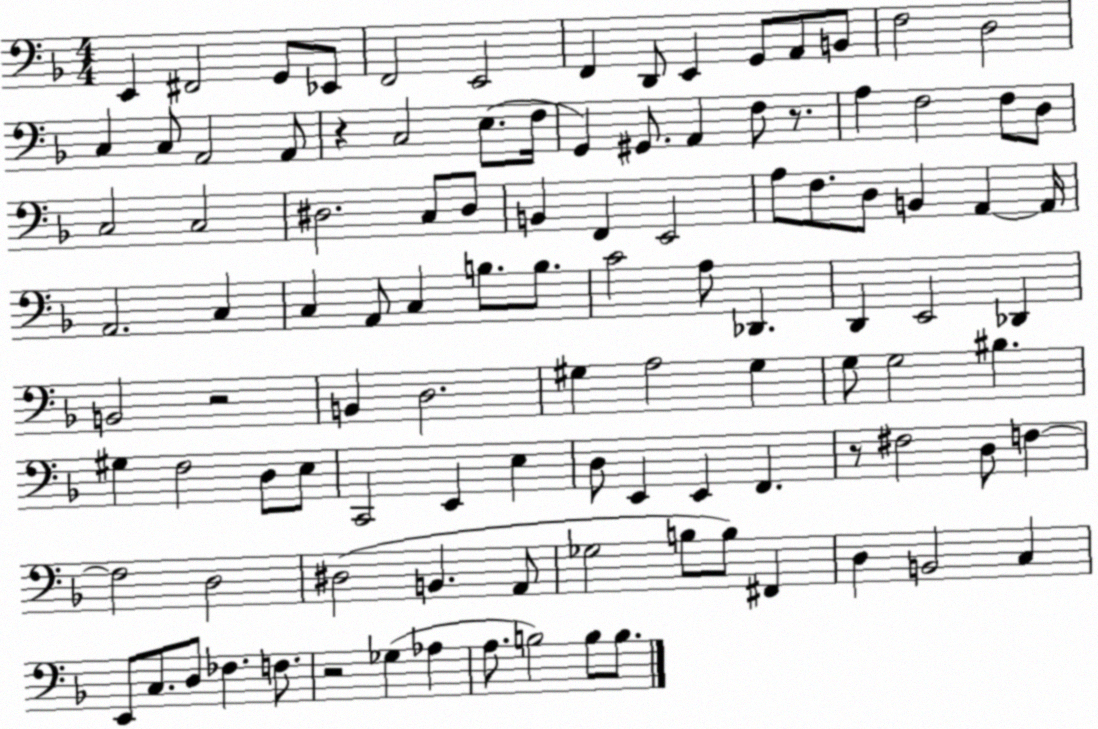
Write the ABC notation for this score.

X:1
T:
M:4/4
L:1/8
K:F clef=bass
E,,2 ^F,,4 G,, _E,, | F,,4 E,,4 | F,,2 D,, E,,2 G,, A,, =B,, | F,4 D,4 |
C,2 C, A,,4 A,, | z2 C,4 (E,3/2 F,/2 | G,,2) ^G,,3/2 A,,2 F, z3/2 | A,2 F,4 F, D, |
C,4 C,4 | ^D,6 C, ^D, | =B,,2 F,,2 E,,4 | A, F,3/2 D, =B,,2 A,,2- A,,/2 |
A,,6 C,2 | C,2 A,, C,2 =B,3/2 =B,3/2 | C4 A, _D,,3 | D,,2 E,,4 _D,,2 |
=B,,4 z4 | =B,,2 D,6 | ^G,2 A,4 ^G,2 | G, G,4 ^B,3 |
^G,2 F,4 D, E, | C,,4 E,,2 E,2 | D, E,,2 E,,2 F,,3 | z ^F,4 D, =F,2- |
F,4 D,4 | (^D,4 =B,,3 A,, | _G,4 =B, =B,) ^F,,2 | D,2 =B,,4 C,2 |
E,, C,3/2 D, _F,3 =F,3/2 | z4 (_G,2 _A,2 | A,3/2 =B,4) =B, =B,3/2 |]